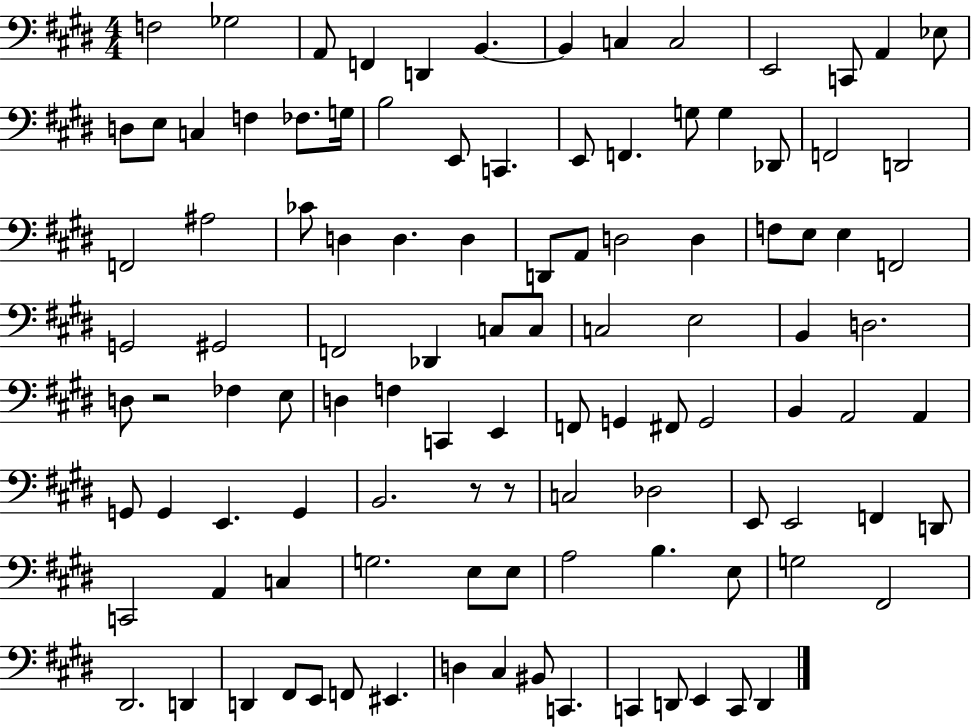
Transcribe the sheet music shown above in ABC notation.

X:1
T:
M:4/4
L:1/8
K:E clef=bass
=F,4 _G,4 | A,, =F,,2 =D,,2 B,,3- | B,,2 =C,2 =C,4 | E,,4 =C,, A,,2 _E, |
=D, E, =C,2 =F,2 _F,3/2 =G,/2 | B,4 E,, =C,,3 | E,, =F,,3 =G, =G,2 _D,, | =F,,4 =D,,4 |
=F,,4 ^A,4 | _C =D,2 =D,3 =D,2 | =D,, A,, =D,4 =D,2 | =F, E, E,2 =F,,4 |
=G,,4 ^G,,4 | =F,,4 _D,,2 =C, =C, | =C,4 E,4 | B,,2 =D,6 |
=D, z4 _F,2 E, | =D,2 =F,2 =C,,2 E,,2 | =F,, =G,,2 ^F,, =G,,4 | B,,2 A,,4 A,,2 |
=G,, =G,,2 E,,3 =G,,2 | B,,6 z z | =C,4 _D,4 | E,, E,,4 =F,,2 =D,, |
=C,,4 A,,2 =C,2 | =G,6 E, E, | A,4 B,3 E, | =G,4 F,,4 |
D,,6 =D,,2 | =D,,2 F,, E,, =F,, ^E,,3 | =D,2 C,2 ^B,, =C,,3 | =C,,2 =D,, E,,2 =C,, =D,,2 |]